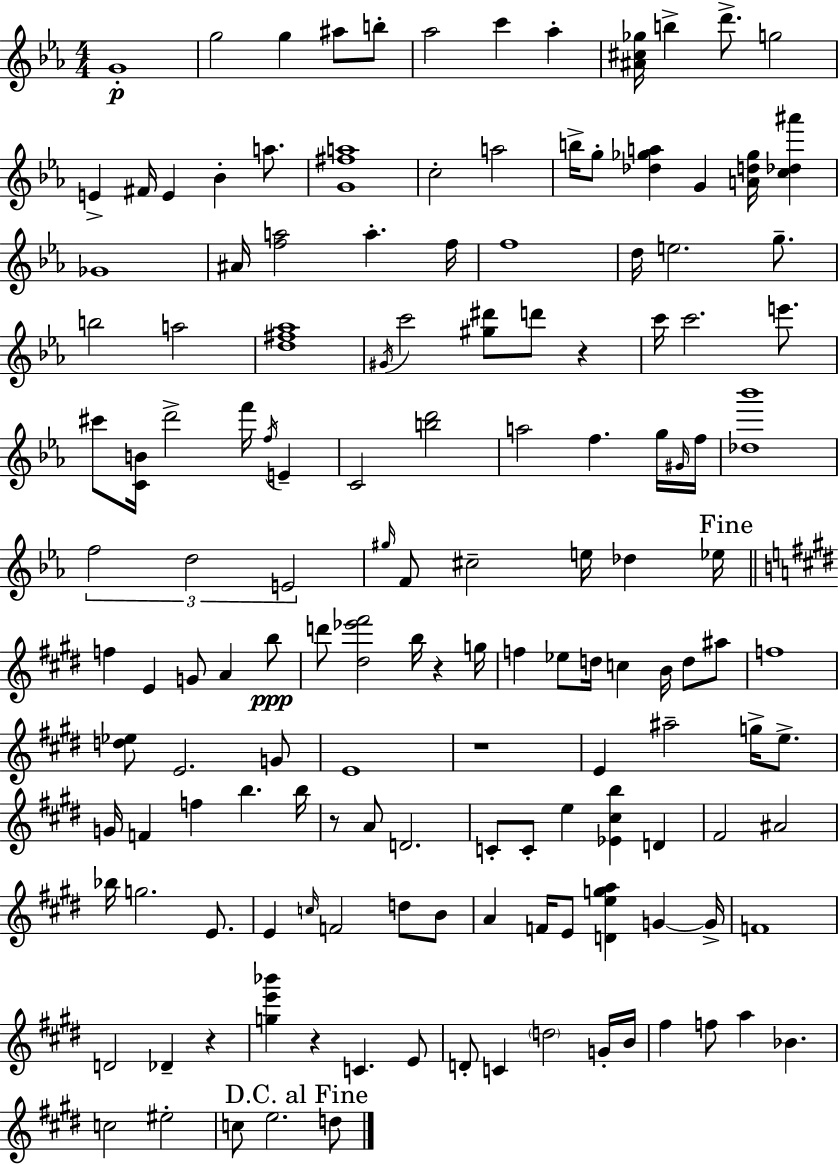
G4/w G5/h G5/q A#5/e B5/e Ab5/h C6/q Ab5/q [A#4,C#5,Gb5]/s B5/q D6/e. G5/h E4/q F#4/s E4/q Bb4/q A5/e. [G4,F#5,A5]/w C5/h A5/h B5/s G5/e [Db5,Gb5,A5]/q G4/q [A4,D5,Gb5]/s [C5,Db5,A#6]/q Gb4/w A#4/s [F5,A5]/h A5/q. F5/s F5/w D5/s E5/h. G5/e. B5/h A5/h [D5,F#5,Ab5]/w {G#4/s} C6/h [G#5,D#6]/e D6/e R/q C6/s C6/h. E6/e. C#6/e [C4,B4]/s D6/h F6/s {F5/s} E4/q C4/h [B5,D6]/h A5/h F5/q. G5/s {G#4/s} F5/s [Db5,Bb6]/w 3(F5/h D5/h E4/h) {G#5/s} F4/e C#5/h E5/s Db5/q Eb5/s F5/q E4/q G4/e A4/q B5/e D6/e [D#5,Eb6,F#6]/h B5/s R/q G5/s F5/q Eb5/e D5/s C5/q B4/s D5/e A#5/e F5/w [D5,Eb5]/e E4/h. G4/e E4/w R/w E4/q A#5/h G5/s E5/e. G4/s F4/q F5/q B5/q. B5/s R/e A4/e D4/h. C4/e C4/e E5/q [Eb4,C#5,B5]/q D4/q F#4/h A#4/h Bb5/s G5/h. E4/e. E4/q {C5/s} F4/h D5/e B4/e A4/q F4/s E4/e [D4,E5,G5,A5]/q G4/q G4/s F4/w D4/h Db4/q R/q [G5,E6,Bb6]/q R/q C4/q. E4/e D4/e C4/q D5/h G4/s B4/s F#5/q F5/e A5/q Bb4/q. C5/h E#5/h C5/e E5/h. D5/e